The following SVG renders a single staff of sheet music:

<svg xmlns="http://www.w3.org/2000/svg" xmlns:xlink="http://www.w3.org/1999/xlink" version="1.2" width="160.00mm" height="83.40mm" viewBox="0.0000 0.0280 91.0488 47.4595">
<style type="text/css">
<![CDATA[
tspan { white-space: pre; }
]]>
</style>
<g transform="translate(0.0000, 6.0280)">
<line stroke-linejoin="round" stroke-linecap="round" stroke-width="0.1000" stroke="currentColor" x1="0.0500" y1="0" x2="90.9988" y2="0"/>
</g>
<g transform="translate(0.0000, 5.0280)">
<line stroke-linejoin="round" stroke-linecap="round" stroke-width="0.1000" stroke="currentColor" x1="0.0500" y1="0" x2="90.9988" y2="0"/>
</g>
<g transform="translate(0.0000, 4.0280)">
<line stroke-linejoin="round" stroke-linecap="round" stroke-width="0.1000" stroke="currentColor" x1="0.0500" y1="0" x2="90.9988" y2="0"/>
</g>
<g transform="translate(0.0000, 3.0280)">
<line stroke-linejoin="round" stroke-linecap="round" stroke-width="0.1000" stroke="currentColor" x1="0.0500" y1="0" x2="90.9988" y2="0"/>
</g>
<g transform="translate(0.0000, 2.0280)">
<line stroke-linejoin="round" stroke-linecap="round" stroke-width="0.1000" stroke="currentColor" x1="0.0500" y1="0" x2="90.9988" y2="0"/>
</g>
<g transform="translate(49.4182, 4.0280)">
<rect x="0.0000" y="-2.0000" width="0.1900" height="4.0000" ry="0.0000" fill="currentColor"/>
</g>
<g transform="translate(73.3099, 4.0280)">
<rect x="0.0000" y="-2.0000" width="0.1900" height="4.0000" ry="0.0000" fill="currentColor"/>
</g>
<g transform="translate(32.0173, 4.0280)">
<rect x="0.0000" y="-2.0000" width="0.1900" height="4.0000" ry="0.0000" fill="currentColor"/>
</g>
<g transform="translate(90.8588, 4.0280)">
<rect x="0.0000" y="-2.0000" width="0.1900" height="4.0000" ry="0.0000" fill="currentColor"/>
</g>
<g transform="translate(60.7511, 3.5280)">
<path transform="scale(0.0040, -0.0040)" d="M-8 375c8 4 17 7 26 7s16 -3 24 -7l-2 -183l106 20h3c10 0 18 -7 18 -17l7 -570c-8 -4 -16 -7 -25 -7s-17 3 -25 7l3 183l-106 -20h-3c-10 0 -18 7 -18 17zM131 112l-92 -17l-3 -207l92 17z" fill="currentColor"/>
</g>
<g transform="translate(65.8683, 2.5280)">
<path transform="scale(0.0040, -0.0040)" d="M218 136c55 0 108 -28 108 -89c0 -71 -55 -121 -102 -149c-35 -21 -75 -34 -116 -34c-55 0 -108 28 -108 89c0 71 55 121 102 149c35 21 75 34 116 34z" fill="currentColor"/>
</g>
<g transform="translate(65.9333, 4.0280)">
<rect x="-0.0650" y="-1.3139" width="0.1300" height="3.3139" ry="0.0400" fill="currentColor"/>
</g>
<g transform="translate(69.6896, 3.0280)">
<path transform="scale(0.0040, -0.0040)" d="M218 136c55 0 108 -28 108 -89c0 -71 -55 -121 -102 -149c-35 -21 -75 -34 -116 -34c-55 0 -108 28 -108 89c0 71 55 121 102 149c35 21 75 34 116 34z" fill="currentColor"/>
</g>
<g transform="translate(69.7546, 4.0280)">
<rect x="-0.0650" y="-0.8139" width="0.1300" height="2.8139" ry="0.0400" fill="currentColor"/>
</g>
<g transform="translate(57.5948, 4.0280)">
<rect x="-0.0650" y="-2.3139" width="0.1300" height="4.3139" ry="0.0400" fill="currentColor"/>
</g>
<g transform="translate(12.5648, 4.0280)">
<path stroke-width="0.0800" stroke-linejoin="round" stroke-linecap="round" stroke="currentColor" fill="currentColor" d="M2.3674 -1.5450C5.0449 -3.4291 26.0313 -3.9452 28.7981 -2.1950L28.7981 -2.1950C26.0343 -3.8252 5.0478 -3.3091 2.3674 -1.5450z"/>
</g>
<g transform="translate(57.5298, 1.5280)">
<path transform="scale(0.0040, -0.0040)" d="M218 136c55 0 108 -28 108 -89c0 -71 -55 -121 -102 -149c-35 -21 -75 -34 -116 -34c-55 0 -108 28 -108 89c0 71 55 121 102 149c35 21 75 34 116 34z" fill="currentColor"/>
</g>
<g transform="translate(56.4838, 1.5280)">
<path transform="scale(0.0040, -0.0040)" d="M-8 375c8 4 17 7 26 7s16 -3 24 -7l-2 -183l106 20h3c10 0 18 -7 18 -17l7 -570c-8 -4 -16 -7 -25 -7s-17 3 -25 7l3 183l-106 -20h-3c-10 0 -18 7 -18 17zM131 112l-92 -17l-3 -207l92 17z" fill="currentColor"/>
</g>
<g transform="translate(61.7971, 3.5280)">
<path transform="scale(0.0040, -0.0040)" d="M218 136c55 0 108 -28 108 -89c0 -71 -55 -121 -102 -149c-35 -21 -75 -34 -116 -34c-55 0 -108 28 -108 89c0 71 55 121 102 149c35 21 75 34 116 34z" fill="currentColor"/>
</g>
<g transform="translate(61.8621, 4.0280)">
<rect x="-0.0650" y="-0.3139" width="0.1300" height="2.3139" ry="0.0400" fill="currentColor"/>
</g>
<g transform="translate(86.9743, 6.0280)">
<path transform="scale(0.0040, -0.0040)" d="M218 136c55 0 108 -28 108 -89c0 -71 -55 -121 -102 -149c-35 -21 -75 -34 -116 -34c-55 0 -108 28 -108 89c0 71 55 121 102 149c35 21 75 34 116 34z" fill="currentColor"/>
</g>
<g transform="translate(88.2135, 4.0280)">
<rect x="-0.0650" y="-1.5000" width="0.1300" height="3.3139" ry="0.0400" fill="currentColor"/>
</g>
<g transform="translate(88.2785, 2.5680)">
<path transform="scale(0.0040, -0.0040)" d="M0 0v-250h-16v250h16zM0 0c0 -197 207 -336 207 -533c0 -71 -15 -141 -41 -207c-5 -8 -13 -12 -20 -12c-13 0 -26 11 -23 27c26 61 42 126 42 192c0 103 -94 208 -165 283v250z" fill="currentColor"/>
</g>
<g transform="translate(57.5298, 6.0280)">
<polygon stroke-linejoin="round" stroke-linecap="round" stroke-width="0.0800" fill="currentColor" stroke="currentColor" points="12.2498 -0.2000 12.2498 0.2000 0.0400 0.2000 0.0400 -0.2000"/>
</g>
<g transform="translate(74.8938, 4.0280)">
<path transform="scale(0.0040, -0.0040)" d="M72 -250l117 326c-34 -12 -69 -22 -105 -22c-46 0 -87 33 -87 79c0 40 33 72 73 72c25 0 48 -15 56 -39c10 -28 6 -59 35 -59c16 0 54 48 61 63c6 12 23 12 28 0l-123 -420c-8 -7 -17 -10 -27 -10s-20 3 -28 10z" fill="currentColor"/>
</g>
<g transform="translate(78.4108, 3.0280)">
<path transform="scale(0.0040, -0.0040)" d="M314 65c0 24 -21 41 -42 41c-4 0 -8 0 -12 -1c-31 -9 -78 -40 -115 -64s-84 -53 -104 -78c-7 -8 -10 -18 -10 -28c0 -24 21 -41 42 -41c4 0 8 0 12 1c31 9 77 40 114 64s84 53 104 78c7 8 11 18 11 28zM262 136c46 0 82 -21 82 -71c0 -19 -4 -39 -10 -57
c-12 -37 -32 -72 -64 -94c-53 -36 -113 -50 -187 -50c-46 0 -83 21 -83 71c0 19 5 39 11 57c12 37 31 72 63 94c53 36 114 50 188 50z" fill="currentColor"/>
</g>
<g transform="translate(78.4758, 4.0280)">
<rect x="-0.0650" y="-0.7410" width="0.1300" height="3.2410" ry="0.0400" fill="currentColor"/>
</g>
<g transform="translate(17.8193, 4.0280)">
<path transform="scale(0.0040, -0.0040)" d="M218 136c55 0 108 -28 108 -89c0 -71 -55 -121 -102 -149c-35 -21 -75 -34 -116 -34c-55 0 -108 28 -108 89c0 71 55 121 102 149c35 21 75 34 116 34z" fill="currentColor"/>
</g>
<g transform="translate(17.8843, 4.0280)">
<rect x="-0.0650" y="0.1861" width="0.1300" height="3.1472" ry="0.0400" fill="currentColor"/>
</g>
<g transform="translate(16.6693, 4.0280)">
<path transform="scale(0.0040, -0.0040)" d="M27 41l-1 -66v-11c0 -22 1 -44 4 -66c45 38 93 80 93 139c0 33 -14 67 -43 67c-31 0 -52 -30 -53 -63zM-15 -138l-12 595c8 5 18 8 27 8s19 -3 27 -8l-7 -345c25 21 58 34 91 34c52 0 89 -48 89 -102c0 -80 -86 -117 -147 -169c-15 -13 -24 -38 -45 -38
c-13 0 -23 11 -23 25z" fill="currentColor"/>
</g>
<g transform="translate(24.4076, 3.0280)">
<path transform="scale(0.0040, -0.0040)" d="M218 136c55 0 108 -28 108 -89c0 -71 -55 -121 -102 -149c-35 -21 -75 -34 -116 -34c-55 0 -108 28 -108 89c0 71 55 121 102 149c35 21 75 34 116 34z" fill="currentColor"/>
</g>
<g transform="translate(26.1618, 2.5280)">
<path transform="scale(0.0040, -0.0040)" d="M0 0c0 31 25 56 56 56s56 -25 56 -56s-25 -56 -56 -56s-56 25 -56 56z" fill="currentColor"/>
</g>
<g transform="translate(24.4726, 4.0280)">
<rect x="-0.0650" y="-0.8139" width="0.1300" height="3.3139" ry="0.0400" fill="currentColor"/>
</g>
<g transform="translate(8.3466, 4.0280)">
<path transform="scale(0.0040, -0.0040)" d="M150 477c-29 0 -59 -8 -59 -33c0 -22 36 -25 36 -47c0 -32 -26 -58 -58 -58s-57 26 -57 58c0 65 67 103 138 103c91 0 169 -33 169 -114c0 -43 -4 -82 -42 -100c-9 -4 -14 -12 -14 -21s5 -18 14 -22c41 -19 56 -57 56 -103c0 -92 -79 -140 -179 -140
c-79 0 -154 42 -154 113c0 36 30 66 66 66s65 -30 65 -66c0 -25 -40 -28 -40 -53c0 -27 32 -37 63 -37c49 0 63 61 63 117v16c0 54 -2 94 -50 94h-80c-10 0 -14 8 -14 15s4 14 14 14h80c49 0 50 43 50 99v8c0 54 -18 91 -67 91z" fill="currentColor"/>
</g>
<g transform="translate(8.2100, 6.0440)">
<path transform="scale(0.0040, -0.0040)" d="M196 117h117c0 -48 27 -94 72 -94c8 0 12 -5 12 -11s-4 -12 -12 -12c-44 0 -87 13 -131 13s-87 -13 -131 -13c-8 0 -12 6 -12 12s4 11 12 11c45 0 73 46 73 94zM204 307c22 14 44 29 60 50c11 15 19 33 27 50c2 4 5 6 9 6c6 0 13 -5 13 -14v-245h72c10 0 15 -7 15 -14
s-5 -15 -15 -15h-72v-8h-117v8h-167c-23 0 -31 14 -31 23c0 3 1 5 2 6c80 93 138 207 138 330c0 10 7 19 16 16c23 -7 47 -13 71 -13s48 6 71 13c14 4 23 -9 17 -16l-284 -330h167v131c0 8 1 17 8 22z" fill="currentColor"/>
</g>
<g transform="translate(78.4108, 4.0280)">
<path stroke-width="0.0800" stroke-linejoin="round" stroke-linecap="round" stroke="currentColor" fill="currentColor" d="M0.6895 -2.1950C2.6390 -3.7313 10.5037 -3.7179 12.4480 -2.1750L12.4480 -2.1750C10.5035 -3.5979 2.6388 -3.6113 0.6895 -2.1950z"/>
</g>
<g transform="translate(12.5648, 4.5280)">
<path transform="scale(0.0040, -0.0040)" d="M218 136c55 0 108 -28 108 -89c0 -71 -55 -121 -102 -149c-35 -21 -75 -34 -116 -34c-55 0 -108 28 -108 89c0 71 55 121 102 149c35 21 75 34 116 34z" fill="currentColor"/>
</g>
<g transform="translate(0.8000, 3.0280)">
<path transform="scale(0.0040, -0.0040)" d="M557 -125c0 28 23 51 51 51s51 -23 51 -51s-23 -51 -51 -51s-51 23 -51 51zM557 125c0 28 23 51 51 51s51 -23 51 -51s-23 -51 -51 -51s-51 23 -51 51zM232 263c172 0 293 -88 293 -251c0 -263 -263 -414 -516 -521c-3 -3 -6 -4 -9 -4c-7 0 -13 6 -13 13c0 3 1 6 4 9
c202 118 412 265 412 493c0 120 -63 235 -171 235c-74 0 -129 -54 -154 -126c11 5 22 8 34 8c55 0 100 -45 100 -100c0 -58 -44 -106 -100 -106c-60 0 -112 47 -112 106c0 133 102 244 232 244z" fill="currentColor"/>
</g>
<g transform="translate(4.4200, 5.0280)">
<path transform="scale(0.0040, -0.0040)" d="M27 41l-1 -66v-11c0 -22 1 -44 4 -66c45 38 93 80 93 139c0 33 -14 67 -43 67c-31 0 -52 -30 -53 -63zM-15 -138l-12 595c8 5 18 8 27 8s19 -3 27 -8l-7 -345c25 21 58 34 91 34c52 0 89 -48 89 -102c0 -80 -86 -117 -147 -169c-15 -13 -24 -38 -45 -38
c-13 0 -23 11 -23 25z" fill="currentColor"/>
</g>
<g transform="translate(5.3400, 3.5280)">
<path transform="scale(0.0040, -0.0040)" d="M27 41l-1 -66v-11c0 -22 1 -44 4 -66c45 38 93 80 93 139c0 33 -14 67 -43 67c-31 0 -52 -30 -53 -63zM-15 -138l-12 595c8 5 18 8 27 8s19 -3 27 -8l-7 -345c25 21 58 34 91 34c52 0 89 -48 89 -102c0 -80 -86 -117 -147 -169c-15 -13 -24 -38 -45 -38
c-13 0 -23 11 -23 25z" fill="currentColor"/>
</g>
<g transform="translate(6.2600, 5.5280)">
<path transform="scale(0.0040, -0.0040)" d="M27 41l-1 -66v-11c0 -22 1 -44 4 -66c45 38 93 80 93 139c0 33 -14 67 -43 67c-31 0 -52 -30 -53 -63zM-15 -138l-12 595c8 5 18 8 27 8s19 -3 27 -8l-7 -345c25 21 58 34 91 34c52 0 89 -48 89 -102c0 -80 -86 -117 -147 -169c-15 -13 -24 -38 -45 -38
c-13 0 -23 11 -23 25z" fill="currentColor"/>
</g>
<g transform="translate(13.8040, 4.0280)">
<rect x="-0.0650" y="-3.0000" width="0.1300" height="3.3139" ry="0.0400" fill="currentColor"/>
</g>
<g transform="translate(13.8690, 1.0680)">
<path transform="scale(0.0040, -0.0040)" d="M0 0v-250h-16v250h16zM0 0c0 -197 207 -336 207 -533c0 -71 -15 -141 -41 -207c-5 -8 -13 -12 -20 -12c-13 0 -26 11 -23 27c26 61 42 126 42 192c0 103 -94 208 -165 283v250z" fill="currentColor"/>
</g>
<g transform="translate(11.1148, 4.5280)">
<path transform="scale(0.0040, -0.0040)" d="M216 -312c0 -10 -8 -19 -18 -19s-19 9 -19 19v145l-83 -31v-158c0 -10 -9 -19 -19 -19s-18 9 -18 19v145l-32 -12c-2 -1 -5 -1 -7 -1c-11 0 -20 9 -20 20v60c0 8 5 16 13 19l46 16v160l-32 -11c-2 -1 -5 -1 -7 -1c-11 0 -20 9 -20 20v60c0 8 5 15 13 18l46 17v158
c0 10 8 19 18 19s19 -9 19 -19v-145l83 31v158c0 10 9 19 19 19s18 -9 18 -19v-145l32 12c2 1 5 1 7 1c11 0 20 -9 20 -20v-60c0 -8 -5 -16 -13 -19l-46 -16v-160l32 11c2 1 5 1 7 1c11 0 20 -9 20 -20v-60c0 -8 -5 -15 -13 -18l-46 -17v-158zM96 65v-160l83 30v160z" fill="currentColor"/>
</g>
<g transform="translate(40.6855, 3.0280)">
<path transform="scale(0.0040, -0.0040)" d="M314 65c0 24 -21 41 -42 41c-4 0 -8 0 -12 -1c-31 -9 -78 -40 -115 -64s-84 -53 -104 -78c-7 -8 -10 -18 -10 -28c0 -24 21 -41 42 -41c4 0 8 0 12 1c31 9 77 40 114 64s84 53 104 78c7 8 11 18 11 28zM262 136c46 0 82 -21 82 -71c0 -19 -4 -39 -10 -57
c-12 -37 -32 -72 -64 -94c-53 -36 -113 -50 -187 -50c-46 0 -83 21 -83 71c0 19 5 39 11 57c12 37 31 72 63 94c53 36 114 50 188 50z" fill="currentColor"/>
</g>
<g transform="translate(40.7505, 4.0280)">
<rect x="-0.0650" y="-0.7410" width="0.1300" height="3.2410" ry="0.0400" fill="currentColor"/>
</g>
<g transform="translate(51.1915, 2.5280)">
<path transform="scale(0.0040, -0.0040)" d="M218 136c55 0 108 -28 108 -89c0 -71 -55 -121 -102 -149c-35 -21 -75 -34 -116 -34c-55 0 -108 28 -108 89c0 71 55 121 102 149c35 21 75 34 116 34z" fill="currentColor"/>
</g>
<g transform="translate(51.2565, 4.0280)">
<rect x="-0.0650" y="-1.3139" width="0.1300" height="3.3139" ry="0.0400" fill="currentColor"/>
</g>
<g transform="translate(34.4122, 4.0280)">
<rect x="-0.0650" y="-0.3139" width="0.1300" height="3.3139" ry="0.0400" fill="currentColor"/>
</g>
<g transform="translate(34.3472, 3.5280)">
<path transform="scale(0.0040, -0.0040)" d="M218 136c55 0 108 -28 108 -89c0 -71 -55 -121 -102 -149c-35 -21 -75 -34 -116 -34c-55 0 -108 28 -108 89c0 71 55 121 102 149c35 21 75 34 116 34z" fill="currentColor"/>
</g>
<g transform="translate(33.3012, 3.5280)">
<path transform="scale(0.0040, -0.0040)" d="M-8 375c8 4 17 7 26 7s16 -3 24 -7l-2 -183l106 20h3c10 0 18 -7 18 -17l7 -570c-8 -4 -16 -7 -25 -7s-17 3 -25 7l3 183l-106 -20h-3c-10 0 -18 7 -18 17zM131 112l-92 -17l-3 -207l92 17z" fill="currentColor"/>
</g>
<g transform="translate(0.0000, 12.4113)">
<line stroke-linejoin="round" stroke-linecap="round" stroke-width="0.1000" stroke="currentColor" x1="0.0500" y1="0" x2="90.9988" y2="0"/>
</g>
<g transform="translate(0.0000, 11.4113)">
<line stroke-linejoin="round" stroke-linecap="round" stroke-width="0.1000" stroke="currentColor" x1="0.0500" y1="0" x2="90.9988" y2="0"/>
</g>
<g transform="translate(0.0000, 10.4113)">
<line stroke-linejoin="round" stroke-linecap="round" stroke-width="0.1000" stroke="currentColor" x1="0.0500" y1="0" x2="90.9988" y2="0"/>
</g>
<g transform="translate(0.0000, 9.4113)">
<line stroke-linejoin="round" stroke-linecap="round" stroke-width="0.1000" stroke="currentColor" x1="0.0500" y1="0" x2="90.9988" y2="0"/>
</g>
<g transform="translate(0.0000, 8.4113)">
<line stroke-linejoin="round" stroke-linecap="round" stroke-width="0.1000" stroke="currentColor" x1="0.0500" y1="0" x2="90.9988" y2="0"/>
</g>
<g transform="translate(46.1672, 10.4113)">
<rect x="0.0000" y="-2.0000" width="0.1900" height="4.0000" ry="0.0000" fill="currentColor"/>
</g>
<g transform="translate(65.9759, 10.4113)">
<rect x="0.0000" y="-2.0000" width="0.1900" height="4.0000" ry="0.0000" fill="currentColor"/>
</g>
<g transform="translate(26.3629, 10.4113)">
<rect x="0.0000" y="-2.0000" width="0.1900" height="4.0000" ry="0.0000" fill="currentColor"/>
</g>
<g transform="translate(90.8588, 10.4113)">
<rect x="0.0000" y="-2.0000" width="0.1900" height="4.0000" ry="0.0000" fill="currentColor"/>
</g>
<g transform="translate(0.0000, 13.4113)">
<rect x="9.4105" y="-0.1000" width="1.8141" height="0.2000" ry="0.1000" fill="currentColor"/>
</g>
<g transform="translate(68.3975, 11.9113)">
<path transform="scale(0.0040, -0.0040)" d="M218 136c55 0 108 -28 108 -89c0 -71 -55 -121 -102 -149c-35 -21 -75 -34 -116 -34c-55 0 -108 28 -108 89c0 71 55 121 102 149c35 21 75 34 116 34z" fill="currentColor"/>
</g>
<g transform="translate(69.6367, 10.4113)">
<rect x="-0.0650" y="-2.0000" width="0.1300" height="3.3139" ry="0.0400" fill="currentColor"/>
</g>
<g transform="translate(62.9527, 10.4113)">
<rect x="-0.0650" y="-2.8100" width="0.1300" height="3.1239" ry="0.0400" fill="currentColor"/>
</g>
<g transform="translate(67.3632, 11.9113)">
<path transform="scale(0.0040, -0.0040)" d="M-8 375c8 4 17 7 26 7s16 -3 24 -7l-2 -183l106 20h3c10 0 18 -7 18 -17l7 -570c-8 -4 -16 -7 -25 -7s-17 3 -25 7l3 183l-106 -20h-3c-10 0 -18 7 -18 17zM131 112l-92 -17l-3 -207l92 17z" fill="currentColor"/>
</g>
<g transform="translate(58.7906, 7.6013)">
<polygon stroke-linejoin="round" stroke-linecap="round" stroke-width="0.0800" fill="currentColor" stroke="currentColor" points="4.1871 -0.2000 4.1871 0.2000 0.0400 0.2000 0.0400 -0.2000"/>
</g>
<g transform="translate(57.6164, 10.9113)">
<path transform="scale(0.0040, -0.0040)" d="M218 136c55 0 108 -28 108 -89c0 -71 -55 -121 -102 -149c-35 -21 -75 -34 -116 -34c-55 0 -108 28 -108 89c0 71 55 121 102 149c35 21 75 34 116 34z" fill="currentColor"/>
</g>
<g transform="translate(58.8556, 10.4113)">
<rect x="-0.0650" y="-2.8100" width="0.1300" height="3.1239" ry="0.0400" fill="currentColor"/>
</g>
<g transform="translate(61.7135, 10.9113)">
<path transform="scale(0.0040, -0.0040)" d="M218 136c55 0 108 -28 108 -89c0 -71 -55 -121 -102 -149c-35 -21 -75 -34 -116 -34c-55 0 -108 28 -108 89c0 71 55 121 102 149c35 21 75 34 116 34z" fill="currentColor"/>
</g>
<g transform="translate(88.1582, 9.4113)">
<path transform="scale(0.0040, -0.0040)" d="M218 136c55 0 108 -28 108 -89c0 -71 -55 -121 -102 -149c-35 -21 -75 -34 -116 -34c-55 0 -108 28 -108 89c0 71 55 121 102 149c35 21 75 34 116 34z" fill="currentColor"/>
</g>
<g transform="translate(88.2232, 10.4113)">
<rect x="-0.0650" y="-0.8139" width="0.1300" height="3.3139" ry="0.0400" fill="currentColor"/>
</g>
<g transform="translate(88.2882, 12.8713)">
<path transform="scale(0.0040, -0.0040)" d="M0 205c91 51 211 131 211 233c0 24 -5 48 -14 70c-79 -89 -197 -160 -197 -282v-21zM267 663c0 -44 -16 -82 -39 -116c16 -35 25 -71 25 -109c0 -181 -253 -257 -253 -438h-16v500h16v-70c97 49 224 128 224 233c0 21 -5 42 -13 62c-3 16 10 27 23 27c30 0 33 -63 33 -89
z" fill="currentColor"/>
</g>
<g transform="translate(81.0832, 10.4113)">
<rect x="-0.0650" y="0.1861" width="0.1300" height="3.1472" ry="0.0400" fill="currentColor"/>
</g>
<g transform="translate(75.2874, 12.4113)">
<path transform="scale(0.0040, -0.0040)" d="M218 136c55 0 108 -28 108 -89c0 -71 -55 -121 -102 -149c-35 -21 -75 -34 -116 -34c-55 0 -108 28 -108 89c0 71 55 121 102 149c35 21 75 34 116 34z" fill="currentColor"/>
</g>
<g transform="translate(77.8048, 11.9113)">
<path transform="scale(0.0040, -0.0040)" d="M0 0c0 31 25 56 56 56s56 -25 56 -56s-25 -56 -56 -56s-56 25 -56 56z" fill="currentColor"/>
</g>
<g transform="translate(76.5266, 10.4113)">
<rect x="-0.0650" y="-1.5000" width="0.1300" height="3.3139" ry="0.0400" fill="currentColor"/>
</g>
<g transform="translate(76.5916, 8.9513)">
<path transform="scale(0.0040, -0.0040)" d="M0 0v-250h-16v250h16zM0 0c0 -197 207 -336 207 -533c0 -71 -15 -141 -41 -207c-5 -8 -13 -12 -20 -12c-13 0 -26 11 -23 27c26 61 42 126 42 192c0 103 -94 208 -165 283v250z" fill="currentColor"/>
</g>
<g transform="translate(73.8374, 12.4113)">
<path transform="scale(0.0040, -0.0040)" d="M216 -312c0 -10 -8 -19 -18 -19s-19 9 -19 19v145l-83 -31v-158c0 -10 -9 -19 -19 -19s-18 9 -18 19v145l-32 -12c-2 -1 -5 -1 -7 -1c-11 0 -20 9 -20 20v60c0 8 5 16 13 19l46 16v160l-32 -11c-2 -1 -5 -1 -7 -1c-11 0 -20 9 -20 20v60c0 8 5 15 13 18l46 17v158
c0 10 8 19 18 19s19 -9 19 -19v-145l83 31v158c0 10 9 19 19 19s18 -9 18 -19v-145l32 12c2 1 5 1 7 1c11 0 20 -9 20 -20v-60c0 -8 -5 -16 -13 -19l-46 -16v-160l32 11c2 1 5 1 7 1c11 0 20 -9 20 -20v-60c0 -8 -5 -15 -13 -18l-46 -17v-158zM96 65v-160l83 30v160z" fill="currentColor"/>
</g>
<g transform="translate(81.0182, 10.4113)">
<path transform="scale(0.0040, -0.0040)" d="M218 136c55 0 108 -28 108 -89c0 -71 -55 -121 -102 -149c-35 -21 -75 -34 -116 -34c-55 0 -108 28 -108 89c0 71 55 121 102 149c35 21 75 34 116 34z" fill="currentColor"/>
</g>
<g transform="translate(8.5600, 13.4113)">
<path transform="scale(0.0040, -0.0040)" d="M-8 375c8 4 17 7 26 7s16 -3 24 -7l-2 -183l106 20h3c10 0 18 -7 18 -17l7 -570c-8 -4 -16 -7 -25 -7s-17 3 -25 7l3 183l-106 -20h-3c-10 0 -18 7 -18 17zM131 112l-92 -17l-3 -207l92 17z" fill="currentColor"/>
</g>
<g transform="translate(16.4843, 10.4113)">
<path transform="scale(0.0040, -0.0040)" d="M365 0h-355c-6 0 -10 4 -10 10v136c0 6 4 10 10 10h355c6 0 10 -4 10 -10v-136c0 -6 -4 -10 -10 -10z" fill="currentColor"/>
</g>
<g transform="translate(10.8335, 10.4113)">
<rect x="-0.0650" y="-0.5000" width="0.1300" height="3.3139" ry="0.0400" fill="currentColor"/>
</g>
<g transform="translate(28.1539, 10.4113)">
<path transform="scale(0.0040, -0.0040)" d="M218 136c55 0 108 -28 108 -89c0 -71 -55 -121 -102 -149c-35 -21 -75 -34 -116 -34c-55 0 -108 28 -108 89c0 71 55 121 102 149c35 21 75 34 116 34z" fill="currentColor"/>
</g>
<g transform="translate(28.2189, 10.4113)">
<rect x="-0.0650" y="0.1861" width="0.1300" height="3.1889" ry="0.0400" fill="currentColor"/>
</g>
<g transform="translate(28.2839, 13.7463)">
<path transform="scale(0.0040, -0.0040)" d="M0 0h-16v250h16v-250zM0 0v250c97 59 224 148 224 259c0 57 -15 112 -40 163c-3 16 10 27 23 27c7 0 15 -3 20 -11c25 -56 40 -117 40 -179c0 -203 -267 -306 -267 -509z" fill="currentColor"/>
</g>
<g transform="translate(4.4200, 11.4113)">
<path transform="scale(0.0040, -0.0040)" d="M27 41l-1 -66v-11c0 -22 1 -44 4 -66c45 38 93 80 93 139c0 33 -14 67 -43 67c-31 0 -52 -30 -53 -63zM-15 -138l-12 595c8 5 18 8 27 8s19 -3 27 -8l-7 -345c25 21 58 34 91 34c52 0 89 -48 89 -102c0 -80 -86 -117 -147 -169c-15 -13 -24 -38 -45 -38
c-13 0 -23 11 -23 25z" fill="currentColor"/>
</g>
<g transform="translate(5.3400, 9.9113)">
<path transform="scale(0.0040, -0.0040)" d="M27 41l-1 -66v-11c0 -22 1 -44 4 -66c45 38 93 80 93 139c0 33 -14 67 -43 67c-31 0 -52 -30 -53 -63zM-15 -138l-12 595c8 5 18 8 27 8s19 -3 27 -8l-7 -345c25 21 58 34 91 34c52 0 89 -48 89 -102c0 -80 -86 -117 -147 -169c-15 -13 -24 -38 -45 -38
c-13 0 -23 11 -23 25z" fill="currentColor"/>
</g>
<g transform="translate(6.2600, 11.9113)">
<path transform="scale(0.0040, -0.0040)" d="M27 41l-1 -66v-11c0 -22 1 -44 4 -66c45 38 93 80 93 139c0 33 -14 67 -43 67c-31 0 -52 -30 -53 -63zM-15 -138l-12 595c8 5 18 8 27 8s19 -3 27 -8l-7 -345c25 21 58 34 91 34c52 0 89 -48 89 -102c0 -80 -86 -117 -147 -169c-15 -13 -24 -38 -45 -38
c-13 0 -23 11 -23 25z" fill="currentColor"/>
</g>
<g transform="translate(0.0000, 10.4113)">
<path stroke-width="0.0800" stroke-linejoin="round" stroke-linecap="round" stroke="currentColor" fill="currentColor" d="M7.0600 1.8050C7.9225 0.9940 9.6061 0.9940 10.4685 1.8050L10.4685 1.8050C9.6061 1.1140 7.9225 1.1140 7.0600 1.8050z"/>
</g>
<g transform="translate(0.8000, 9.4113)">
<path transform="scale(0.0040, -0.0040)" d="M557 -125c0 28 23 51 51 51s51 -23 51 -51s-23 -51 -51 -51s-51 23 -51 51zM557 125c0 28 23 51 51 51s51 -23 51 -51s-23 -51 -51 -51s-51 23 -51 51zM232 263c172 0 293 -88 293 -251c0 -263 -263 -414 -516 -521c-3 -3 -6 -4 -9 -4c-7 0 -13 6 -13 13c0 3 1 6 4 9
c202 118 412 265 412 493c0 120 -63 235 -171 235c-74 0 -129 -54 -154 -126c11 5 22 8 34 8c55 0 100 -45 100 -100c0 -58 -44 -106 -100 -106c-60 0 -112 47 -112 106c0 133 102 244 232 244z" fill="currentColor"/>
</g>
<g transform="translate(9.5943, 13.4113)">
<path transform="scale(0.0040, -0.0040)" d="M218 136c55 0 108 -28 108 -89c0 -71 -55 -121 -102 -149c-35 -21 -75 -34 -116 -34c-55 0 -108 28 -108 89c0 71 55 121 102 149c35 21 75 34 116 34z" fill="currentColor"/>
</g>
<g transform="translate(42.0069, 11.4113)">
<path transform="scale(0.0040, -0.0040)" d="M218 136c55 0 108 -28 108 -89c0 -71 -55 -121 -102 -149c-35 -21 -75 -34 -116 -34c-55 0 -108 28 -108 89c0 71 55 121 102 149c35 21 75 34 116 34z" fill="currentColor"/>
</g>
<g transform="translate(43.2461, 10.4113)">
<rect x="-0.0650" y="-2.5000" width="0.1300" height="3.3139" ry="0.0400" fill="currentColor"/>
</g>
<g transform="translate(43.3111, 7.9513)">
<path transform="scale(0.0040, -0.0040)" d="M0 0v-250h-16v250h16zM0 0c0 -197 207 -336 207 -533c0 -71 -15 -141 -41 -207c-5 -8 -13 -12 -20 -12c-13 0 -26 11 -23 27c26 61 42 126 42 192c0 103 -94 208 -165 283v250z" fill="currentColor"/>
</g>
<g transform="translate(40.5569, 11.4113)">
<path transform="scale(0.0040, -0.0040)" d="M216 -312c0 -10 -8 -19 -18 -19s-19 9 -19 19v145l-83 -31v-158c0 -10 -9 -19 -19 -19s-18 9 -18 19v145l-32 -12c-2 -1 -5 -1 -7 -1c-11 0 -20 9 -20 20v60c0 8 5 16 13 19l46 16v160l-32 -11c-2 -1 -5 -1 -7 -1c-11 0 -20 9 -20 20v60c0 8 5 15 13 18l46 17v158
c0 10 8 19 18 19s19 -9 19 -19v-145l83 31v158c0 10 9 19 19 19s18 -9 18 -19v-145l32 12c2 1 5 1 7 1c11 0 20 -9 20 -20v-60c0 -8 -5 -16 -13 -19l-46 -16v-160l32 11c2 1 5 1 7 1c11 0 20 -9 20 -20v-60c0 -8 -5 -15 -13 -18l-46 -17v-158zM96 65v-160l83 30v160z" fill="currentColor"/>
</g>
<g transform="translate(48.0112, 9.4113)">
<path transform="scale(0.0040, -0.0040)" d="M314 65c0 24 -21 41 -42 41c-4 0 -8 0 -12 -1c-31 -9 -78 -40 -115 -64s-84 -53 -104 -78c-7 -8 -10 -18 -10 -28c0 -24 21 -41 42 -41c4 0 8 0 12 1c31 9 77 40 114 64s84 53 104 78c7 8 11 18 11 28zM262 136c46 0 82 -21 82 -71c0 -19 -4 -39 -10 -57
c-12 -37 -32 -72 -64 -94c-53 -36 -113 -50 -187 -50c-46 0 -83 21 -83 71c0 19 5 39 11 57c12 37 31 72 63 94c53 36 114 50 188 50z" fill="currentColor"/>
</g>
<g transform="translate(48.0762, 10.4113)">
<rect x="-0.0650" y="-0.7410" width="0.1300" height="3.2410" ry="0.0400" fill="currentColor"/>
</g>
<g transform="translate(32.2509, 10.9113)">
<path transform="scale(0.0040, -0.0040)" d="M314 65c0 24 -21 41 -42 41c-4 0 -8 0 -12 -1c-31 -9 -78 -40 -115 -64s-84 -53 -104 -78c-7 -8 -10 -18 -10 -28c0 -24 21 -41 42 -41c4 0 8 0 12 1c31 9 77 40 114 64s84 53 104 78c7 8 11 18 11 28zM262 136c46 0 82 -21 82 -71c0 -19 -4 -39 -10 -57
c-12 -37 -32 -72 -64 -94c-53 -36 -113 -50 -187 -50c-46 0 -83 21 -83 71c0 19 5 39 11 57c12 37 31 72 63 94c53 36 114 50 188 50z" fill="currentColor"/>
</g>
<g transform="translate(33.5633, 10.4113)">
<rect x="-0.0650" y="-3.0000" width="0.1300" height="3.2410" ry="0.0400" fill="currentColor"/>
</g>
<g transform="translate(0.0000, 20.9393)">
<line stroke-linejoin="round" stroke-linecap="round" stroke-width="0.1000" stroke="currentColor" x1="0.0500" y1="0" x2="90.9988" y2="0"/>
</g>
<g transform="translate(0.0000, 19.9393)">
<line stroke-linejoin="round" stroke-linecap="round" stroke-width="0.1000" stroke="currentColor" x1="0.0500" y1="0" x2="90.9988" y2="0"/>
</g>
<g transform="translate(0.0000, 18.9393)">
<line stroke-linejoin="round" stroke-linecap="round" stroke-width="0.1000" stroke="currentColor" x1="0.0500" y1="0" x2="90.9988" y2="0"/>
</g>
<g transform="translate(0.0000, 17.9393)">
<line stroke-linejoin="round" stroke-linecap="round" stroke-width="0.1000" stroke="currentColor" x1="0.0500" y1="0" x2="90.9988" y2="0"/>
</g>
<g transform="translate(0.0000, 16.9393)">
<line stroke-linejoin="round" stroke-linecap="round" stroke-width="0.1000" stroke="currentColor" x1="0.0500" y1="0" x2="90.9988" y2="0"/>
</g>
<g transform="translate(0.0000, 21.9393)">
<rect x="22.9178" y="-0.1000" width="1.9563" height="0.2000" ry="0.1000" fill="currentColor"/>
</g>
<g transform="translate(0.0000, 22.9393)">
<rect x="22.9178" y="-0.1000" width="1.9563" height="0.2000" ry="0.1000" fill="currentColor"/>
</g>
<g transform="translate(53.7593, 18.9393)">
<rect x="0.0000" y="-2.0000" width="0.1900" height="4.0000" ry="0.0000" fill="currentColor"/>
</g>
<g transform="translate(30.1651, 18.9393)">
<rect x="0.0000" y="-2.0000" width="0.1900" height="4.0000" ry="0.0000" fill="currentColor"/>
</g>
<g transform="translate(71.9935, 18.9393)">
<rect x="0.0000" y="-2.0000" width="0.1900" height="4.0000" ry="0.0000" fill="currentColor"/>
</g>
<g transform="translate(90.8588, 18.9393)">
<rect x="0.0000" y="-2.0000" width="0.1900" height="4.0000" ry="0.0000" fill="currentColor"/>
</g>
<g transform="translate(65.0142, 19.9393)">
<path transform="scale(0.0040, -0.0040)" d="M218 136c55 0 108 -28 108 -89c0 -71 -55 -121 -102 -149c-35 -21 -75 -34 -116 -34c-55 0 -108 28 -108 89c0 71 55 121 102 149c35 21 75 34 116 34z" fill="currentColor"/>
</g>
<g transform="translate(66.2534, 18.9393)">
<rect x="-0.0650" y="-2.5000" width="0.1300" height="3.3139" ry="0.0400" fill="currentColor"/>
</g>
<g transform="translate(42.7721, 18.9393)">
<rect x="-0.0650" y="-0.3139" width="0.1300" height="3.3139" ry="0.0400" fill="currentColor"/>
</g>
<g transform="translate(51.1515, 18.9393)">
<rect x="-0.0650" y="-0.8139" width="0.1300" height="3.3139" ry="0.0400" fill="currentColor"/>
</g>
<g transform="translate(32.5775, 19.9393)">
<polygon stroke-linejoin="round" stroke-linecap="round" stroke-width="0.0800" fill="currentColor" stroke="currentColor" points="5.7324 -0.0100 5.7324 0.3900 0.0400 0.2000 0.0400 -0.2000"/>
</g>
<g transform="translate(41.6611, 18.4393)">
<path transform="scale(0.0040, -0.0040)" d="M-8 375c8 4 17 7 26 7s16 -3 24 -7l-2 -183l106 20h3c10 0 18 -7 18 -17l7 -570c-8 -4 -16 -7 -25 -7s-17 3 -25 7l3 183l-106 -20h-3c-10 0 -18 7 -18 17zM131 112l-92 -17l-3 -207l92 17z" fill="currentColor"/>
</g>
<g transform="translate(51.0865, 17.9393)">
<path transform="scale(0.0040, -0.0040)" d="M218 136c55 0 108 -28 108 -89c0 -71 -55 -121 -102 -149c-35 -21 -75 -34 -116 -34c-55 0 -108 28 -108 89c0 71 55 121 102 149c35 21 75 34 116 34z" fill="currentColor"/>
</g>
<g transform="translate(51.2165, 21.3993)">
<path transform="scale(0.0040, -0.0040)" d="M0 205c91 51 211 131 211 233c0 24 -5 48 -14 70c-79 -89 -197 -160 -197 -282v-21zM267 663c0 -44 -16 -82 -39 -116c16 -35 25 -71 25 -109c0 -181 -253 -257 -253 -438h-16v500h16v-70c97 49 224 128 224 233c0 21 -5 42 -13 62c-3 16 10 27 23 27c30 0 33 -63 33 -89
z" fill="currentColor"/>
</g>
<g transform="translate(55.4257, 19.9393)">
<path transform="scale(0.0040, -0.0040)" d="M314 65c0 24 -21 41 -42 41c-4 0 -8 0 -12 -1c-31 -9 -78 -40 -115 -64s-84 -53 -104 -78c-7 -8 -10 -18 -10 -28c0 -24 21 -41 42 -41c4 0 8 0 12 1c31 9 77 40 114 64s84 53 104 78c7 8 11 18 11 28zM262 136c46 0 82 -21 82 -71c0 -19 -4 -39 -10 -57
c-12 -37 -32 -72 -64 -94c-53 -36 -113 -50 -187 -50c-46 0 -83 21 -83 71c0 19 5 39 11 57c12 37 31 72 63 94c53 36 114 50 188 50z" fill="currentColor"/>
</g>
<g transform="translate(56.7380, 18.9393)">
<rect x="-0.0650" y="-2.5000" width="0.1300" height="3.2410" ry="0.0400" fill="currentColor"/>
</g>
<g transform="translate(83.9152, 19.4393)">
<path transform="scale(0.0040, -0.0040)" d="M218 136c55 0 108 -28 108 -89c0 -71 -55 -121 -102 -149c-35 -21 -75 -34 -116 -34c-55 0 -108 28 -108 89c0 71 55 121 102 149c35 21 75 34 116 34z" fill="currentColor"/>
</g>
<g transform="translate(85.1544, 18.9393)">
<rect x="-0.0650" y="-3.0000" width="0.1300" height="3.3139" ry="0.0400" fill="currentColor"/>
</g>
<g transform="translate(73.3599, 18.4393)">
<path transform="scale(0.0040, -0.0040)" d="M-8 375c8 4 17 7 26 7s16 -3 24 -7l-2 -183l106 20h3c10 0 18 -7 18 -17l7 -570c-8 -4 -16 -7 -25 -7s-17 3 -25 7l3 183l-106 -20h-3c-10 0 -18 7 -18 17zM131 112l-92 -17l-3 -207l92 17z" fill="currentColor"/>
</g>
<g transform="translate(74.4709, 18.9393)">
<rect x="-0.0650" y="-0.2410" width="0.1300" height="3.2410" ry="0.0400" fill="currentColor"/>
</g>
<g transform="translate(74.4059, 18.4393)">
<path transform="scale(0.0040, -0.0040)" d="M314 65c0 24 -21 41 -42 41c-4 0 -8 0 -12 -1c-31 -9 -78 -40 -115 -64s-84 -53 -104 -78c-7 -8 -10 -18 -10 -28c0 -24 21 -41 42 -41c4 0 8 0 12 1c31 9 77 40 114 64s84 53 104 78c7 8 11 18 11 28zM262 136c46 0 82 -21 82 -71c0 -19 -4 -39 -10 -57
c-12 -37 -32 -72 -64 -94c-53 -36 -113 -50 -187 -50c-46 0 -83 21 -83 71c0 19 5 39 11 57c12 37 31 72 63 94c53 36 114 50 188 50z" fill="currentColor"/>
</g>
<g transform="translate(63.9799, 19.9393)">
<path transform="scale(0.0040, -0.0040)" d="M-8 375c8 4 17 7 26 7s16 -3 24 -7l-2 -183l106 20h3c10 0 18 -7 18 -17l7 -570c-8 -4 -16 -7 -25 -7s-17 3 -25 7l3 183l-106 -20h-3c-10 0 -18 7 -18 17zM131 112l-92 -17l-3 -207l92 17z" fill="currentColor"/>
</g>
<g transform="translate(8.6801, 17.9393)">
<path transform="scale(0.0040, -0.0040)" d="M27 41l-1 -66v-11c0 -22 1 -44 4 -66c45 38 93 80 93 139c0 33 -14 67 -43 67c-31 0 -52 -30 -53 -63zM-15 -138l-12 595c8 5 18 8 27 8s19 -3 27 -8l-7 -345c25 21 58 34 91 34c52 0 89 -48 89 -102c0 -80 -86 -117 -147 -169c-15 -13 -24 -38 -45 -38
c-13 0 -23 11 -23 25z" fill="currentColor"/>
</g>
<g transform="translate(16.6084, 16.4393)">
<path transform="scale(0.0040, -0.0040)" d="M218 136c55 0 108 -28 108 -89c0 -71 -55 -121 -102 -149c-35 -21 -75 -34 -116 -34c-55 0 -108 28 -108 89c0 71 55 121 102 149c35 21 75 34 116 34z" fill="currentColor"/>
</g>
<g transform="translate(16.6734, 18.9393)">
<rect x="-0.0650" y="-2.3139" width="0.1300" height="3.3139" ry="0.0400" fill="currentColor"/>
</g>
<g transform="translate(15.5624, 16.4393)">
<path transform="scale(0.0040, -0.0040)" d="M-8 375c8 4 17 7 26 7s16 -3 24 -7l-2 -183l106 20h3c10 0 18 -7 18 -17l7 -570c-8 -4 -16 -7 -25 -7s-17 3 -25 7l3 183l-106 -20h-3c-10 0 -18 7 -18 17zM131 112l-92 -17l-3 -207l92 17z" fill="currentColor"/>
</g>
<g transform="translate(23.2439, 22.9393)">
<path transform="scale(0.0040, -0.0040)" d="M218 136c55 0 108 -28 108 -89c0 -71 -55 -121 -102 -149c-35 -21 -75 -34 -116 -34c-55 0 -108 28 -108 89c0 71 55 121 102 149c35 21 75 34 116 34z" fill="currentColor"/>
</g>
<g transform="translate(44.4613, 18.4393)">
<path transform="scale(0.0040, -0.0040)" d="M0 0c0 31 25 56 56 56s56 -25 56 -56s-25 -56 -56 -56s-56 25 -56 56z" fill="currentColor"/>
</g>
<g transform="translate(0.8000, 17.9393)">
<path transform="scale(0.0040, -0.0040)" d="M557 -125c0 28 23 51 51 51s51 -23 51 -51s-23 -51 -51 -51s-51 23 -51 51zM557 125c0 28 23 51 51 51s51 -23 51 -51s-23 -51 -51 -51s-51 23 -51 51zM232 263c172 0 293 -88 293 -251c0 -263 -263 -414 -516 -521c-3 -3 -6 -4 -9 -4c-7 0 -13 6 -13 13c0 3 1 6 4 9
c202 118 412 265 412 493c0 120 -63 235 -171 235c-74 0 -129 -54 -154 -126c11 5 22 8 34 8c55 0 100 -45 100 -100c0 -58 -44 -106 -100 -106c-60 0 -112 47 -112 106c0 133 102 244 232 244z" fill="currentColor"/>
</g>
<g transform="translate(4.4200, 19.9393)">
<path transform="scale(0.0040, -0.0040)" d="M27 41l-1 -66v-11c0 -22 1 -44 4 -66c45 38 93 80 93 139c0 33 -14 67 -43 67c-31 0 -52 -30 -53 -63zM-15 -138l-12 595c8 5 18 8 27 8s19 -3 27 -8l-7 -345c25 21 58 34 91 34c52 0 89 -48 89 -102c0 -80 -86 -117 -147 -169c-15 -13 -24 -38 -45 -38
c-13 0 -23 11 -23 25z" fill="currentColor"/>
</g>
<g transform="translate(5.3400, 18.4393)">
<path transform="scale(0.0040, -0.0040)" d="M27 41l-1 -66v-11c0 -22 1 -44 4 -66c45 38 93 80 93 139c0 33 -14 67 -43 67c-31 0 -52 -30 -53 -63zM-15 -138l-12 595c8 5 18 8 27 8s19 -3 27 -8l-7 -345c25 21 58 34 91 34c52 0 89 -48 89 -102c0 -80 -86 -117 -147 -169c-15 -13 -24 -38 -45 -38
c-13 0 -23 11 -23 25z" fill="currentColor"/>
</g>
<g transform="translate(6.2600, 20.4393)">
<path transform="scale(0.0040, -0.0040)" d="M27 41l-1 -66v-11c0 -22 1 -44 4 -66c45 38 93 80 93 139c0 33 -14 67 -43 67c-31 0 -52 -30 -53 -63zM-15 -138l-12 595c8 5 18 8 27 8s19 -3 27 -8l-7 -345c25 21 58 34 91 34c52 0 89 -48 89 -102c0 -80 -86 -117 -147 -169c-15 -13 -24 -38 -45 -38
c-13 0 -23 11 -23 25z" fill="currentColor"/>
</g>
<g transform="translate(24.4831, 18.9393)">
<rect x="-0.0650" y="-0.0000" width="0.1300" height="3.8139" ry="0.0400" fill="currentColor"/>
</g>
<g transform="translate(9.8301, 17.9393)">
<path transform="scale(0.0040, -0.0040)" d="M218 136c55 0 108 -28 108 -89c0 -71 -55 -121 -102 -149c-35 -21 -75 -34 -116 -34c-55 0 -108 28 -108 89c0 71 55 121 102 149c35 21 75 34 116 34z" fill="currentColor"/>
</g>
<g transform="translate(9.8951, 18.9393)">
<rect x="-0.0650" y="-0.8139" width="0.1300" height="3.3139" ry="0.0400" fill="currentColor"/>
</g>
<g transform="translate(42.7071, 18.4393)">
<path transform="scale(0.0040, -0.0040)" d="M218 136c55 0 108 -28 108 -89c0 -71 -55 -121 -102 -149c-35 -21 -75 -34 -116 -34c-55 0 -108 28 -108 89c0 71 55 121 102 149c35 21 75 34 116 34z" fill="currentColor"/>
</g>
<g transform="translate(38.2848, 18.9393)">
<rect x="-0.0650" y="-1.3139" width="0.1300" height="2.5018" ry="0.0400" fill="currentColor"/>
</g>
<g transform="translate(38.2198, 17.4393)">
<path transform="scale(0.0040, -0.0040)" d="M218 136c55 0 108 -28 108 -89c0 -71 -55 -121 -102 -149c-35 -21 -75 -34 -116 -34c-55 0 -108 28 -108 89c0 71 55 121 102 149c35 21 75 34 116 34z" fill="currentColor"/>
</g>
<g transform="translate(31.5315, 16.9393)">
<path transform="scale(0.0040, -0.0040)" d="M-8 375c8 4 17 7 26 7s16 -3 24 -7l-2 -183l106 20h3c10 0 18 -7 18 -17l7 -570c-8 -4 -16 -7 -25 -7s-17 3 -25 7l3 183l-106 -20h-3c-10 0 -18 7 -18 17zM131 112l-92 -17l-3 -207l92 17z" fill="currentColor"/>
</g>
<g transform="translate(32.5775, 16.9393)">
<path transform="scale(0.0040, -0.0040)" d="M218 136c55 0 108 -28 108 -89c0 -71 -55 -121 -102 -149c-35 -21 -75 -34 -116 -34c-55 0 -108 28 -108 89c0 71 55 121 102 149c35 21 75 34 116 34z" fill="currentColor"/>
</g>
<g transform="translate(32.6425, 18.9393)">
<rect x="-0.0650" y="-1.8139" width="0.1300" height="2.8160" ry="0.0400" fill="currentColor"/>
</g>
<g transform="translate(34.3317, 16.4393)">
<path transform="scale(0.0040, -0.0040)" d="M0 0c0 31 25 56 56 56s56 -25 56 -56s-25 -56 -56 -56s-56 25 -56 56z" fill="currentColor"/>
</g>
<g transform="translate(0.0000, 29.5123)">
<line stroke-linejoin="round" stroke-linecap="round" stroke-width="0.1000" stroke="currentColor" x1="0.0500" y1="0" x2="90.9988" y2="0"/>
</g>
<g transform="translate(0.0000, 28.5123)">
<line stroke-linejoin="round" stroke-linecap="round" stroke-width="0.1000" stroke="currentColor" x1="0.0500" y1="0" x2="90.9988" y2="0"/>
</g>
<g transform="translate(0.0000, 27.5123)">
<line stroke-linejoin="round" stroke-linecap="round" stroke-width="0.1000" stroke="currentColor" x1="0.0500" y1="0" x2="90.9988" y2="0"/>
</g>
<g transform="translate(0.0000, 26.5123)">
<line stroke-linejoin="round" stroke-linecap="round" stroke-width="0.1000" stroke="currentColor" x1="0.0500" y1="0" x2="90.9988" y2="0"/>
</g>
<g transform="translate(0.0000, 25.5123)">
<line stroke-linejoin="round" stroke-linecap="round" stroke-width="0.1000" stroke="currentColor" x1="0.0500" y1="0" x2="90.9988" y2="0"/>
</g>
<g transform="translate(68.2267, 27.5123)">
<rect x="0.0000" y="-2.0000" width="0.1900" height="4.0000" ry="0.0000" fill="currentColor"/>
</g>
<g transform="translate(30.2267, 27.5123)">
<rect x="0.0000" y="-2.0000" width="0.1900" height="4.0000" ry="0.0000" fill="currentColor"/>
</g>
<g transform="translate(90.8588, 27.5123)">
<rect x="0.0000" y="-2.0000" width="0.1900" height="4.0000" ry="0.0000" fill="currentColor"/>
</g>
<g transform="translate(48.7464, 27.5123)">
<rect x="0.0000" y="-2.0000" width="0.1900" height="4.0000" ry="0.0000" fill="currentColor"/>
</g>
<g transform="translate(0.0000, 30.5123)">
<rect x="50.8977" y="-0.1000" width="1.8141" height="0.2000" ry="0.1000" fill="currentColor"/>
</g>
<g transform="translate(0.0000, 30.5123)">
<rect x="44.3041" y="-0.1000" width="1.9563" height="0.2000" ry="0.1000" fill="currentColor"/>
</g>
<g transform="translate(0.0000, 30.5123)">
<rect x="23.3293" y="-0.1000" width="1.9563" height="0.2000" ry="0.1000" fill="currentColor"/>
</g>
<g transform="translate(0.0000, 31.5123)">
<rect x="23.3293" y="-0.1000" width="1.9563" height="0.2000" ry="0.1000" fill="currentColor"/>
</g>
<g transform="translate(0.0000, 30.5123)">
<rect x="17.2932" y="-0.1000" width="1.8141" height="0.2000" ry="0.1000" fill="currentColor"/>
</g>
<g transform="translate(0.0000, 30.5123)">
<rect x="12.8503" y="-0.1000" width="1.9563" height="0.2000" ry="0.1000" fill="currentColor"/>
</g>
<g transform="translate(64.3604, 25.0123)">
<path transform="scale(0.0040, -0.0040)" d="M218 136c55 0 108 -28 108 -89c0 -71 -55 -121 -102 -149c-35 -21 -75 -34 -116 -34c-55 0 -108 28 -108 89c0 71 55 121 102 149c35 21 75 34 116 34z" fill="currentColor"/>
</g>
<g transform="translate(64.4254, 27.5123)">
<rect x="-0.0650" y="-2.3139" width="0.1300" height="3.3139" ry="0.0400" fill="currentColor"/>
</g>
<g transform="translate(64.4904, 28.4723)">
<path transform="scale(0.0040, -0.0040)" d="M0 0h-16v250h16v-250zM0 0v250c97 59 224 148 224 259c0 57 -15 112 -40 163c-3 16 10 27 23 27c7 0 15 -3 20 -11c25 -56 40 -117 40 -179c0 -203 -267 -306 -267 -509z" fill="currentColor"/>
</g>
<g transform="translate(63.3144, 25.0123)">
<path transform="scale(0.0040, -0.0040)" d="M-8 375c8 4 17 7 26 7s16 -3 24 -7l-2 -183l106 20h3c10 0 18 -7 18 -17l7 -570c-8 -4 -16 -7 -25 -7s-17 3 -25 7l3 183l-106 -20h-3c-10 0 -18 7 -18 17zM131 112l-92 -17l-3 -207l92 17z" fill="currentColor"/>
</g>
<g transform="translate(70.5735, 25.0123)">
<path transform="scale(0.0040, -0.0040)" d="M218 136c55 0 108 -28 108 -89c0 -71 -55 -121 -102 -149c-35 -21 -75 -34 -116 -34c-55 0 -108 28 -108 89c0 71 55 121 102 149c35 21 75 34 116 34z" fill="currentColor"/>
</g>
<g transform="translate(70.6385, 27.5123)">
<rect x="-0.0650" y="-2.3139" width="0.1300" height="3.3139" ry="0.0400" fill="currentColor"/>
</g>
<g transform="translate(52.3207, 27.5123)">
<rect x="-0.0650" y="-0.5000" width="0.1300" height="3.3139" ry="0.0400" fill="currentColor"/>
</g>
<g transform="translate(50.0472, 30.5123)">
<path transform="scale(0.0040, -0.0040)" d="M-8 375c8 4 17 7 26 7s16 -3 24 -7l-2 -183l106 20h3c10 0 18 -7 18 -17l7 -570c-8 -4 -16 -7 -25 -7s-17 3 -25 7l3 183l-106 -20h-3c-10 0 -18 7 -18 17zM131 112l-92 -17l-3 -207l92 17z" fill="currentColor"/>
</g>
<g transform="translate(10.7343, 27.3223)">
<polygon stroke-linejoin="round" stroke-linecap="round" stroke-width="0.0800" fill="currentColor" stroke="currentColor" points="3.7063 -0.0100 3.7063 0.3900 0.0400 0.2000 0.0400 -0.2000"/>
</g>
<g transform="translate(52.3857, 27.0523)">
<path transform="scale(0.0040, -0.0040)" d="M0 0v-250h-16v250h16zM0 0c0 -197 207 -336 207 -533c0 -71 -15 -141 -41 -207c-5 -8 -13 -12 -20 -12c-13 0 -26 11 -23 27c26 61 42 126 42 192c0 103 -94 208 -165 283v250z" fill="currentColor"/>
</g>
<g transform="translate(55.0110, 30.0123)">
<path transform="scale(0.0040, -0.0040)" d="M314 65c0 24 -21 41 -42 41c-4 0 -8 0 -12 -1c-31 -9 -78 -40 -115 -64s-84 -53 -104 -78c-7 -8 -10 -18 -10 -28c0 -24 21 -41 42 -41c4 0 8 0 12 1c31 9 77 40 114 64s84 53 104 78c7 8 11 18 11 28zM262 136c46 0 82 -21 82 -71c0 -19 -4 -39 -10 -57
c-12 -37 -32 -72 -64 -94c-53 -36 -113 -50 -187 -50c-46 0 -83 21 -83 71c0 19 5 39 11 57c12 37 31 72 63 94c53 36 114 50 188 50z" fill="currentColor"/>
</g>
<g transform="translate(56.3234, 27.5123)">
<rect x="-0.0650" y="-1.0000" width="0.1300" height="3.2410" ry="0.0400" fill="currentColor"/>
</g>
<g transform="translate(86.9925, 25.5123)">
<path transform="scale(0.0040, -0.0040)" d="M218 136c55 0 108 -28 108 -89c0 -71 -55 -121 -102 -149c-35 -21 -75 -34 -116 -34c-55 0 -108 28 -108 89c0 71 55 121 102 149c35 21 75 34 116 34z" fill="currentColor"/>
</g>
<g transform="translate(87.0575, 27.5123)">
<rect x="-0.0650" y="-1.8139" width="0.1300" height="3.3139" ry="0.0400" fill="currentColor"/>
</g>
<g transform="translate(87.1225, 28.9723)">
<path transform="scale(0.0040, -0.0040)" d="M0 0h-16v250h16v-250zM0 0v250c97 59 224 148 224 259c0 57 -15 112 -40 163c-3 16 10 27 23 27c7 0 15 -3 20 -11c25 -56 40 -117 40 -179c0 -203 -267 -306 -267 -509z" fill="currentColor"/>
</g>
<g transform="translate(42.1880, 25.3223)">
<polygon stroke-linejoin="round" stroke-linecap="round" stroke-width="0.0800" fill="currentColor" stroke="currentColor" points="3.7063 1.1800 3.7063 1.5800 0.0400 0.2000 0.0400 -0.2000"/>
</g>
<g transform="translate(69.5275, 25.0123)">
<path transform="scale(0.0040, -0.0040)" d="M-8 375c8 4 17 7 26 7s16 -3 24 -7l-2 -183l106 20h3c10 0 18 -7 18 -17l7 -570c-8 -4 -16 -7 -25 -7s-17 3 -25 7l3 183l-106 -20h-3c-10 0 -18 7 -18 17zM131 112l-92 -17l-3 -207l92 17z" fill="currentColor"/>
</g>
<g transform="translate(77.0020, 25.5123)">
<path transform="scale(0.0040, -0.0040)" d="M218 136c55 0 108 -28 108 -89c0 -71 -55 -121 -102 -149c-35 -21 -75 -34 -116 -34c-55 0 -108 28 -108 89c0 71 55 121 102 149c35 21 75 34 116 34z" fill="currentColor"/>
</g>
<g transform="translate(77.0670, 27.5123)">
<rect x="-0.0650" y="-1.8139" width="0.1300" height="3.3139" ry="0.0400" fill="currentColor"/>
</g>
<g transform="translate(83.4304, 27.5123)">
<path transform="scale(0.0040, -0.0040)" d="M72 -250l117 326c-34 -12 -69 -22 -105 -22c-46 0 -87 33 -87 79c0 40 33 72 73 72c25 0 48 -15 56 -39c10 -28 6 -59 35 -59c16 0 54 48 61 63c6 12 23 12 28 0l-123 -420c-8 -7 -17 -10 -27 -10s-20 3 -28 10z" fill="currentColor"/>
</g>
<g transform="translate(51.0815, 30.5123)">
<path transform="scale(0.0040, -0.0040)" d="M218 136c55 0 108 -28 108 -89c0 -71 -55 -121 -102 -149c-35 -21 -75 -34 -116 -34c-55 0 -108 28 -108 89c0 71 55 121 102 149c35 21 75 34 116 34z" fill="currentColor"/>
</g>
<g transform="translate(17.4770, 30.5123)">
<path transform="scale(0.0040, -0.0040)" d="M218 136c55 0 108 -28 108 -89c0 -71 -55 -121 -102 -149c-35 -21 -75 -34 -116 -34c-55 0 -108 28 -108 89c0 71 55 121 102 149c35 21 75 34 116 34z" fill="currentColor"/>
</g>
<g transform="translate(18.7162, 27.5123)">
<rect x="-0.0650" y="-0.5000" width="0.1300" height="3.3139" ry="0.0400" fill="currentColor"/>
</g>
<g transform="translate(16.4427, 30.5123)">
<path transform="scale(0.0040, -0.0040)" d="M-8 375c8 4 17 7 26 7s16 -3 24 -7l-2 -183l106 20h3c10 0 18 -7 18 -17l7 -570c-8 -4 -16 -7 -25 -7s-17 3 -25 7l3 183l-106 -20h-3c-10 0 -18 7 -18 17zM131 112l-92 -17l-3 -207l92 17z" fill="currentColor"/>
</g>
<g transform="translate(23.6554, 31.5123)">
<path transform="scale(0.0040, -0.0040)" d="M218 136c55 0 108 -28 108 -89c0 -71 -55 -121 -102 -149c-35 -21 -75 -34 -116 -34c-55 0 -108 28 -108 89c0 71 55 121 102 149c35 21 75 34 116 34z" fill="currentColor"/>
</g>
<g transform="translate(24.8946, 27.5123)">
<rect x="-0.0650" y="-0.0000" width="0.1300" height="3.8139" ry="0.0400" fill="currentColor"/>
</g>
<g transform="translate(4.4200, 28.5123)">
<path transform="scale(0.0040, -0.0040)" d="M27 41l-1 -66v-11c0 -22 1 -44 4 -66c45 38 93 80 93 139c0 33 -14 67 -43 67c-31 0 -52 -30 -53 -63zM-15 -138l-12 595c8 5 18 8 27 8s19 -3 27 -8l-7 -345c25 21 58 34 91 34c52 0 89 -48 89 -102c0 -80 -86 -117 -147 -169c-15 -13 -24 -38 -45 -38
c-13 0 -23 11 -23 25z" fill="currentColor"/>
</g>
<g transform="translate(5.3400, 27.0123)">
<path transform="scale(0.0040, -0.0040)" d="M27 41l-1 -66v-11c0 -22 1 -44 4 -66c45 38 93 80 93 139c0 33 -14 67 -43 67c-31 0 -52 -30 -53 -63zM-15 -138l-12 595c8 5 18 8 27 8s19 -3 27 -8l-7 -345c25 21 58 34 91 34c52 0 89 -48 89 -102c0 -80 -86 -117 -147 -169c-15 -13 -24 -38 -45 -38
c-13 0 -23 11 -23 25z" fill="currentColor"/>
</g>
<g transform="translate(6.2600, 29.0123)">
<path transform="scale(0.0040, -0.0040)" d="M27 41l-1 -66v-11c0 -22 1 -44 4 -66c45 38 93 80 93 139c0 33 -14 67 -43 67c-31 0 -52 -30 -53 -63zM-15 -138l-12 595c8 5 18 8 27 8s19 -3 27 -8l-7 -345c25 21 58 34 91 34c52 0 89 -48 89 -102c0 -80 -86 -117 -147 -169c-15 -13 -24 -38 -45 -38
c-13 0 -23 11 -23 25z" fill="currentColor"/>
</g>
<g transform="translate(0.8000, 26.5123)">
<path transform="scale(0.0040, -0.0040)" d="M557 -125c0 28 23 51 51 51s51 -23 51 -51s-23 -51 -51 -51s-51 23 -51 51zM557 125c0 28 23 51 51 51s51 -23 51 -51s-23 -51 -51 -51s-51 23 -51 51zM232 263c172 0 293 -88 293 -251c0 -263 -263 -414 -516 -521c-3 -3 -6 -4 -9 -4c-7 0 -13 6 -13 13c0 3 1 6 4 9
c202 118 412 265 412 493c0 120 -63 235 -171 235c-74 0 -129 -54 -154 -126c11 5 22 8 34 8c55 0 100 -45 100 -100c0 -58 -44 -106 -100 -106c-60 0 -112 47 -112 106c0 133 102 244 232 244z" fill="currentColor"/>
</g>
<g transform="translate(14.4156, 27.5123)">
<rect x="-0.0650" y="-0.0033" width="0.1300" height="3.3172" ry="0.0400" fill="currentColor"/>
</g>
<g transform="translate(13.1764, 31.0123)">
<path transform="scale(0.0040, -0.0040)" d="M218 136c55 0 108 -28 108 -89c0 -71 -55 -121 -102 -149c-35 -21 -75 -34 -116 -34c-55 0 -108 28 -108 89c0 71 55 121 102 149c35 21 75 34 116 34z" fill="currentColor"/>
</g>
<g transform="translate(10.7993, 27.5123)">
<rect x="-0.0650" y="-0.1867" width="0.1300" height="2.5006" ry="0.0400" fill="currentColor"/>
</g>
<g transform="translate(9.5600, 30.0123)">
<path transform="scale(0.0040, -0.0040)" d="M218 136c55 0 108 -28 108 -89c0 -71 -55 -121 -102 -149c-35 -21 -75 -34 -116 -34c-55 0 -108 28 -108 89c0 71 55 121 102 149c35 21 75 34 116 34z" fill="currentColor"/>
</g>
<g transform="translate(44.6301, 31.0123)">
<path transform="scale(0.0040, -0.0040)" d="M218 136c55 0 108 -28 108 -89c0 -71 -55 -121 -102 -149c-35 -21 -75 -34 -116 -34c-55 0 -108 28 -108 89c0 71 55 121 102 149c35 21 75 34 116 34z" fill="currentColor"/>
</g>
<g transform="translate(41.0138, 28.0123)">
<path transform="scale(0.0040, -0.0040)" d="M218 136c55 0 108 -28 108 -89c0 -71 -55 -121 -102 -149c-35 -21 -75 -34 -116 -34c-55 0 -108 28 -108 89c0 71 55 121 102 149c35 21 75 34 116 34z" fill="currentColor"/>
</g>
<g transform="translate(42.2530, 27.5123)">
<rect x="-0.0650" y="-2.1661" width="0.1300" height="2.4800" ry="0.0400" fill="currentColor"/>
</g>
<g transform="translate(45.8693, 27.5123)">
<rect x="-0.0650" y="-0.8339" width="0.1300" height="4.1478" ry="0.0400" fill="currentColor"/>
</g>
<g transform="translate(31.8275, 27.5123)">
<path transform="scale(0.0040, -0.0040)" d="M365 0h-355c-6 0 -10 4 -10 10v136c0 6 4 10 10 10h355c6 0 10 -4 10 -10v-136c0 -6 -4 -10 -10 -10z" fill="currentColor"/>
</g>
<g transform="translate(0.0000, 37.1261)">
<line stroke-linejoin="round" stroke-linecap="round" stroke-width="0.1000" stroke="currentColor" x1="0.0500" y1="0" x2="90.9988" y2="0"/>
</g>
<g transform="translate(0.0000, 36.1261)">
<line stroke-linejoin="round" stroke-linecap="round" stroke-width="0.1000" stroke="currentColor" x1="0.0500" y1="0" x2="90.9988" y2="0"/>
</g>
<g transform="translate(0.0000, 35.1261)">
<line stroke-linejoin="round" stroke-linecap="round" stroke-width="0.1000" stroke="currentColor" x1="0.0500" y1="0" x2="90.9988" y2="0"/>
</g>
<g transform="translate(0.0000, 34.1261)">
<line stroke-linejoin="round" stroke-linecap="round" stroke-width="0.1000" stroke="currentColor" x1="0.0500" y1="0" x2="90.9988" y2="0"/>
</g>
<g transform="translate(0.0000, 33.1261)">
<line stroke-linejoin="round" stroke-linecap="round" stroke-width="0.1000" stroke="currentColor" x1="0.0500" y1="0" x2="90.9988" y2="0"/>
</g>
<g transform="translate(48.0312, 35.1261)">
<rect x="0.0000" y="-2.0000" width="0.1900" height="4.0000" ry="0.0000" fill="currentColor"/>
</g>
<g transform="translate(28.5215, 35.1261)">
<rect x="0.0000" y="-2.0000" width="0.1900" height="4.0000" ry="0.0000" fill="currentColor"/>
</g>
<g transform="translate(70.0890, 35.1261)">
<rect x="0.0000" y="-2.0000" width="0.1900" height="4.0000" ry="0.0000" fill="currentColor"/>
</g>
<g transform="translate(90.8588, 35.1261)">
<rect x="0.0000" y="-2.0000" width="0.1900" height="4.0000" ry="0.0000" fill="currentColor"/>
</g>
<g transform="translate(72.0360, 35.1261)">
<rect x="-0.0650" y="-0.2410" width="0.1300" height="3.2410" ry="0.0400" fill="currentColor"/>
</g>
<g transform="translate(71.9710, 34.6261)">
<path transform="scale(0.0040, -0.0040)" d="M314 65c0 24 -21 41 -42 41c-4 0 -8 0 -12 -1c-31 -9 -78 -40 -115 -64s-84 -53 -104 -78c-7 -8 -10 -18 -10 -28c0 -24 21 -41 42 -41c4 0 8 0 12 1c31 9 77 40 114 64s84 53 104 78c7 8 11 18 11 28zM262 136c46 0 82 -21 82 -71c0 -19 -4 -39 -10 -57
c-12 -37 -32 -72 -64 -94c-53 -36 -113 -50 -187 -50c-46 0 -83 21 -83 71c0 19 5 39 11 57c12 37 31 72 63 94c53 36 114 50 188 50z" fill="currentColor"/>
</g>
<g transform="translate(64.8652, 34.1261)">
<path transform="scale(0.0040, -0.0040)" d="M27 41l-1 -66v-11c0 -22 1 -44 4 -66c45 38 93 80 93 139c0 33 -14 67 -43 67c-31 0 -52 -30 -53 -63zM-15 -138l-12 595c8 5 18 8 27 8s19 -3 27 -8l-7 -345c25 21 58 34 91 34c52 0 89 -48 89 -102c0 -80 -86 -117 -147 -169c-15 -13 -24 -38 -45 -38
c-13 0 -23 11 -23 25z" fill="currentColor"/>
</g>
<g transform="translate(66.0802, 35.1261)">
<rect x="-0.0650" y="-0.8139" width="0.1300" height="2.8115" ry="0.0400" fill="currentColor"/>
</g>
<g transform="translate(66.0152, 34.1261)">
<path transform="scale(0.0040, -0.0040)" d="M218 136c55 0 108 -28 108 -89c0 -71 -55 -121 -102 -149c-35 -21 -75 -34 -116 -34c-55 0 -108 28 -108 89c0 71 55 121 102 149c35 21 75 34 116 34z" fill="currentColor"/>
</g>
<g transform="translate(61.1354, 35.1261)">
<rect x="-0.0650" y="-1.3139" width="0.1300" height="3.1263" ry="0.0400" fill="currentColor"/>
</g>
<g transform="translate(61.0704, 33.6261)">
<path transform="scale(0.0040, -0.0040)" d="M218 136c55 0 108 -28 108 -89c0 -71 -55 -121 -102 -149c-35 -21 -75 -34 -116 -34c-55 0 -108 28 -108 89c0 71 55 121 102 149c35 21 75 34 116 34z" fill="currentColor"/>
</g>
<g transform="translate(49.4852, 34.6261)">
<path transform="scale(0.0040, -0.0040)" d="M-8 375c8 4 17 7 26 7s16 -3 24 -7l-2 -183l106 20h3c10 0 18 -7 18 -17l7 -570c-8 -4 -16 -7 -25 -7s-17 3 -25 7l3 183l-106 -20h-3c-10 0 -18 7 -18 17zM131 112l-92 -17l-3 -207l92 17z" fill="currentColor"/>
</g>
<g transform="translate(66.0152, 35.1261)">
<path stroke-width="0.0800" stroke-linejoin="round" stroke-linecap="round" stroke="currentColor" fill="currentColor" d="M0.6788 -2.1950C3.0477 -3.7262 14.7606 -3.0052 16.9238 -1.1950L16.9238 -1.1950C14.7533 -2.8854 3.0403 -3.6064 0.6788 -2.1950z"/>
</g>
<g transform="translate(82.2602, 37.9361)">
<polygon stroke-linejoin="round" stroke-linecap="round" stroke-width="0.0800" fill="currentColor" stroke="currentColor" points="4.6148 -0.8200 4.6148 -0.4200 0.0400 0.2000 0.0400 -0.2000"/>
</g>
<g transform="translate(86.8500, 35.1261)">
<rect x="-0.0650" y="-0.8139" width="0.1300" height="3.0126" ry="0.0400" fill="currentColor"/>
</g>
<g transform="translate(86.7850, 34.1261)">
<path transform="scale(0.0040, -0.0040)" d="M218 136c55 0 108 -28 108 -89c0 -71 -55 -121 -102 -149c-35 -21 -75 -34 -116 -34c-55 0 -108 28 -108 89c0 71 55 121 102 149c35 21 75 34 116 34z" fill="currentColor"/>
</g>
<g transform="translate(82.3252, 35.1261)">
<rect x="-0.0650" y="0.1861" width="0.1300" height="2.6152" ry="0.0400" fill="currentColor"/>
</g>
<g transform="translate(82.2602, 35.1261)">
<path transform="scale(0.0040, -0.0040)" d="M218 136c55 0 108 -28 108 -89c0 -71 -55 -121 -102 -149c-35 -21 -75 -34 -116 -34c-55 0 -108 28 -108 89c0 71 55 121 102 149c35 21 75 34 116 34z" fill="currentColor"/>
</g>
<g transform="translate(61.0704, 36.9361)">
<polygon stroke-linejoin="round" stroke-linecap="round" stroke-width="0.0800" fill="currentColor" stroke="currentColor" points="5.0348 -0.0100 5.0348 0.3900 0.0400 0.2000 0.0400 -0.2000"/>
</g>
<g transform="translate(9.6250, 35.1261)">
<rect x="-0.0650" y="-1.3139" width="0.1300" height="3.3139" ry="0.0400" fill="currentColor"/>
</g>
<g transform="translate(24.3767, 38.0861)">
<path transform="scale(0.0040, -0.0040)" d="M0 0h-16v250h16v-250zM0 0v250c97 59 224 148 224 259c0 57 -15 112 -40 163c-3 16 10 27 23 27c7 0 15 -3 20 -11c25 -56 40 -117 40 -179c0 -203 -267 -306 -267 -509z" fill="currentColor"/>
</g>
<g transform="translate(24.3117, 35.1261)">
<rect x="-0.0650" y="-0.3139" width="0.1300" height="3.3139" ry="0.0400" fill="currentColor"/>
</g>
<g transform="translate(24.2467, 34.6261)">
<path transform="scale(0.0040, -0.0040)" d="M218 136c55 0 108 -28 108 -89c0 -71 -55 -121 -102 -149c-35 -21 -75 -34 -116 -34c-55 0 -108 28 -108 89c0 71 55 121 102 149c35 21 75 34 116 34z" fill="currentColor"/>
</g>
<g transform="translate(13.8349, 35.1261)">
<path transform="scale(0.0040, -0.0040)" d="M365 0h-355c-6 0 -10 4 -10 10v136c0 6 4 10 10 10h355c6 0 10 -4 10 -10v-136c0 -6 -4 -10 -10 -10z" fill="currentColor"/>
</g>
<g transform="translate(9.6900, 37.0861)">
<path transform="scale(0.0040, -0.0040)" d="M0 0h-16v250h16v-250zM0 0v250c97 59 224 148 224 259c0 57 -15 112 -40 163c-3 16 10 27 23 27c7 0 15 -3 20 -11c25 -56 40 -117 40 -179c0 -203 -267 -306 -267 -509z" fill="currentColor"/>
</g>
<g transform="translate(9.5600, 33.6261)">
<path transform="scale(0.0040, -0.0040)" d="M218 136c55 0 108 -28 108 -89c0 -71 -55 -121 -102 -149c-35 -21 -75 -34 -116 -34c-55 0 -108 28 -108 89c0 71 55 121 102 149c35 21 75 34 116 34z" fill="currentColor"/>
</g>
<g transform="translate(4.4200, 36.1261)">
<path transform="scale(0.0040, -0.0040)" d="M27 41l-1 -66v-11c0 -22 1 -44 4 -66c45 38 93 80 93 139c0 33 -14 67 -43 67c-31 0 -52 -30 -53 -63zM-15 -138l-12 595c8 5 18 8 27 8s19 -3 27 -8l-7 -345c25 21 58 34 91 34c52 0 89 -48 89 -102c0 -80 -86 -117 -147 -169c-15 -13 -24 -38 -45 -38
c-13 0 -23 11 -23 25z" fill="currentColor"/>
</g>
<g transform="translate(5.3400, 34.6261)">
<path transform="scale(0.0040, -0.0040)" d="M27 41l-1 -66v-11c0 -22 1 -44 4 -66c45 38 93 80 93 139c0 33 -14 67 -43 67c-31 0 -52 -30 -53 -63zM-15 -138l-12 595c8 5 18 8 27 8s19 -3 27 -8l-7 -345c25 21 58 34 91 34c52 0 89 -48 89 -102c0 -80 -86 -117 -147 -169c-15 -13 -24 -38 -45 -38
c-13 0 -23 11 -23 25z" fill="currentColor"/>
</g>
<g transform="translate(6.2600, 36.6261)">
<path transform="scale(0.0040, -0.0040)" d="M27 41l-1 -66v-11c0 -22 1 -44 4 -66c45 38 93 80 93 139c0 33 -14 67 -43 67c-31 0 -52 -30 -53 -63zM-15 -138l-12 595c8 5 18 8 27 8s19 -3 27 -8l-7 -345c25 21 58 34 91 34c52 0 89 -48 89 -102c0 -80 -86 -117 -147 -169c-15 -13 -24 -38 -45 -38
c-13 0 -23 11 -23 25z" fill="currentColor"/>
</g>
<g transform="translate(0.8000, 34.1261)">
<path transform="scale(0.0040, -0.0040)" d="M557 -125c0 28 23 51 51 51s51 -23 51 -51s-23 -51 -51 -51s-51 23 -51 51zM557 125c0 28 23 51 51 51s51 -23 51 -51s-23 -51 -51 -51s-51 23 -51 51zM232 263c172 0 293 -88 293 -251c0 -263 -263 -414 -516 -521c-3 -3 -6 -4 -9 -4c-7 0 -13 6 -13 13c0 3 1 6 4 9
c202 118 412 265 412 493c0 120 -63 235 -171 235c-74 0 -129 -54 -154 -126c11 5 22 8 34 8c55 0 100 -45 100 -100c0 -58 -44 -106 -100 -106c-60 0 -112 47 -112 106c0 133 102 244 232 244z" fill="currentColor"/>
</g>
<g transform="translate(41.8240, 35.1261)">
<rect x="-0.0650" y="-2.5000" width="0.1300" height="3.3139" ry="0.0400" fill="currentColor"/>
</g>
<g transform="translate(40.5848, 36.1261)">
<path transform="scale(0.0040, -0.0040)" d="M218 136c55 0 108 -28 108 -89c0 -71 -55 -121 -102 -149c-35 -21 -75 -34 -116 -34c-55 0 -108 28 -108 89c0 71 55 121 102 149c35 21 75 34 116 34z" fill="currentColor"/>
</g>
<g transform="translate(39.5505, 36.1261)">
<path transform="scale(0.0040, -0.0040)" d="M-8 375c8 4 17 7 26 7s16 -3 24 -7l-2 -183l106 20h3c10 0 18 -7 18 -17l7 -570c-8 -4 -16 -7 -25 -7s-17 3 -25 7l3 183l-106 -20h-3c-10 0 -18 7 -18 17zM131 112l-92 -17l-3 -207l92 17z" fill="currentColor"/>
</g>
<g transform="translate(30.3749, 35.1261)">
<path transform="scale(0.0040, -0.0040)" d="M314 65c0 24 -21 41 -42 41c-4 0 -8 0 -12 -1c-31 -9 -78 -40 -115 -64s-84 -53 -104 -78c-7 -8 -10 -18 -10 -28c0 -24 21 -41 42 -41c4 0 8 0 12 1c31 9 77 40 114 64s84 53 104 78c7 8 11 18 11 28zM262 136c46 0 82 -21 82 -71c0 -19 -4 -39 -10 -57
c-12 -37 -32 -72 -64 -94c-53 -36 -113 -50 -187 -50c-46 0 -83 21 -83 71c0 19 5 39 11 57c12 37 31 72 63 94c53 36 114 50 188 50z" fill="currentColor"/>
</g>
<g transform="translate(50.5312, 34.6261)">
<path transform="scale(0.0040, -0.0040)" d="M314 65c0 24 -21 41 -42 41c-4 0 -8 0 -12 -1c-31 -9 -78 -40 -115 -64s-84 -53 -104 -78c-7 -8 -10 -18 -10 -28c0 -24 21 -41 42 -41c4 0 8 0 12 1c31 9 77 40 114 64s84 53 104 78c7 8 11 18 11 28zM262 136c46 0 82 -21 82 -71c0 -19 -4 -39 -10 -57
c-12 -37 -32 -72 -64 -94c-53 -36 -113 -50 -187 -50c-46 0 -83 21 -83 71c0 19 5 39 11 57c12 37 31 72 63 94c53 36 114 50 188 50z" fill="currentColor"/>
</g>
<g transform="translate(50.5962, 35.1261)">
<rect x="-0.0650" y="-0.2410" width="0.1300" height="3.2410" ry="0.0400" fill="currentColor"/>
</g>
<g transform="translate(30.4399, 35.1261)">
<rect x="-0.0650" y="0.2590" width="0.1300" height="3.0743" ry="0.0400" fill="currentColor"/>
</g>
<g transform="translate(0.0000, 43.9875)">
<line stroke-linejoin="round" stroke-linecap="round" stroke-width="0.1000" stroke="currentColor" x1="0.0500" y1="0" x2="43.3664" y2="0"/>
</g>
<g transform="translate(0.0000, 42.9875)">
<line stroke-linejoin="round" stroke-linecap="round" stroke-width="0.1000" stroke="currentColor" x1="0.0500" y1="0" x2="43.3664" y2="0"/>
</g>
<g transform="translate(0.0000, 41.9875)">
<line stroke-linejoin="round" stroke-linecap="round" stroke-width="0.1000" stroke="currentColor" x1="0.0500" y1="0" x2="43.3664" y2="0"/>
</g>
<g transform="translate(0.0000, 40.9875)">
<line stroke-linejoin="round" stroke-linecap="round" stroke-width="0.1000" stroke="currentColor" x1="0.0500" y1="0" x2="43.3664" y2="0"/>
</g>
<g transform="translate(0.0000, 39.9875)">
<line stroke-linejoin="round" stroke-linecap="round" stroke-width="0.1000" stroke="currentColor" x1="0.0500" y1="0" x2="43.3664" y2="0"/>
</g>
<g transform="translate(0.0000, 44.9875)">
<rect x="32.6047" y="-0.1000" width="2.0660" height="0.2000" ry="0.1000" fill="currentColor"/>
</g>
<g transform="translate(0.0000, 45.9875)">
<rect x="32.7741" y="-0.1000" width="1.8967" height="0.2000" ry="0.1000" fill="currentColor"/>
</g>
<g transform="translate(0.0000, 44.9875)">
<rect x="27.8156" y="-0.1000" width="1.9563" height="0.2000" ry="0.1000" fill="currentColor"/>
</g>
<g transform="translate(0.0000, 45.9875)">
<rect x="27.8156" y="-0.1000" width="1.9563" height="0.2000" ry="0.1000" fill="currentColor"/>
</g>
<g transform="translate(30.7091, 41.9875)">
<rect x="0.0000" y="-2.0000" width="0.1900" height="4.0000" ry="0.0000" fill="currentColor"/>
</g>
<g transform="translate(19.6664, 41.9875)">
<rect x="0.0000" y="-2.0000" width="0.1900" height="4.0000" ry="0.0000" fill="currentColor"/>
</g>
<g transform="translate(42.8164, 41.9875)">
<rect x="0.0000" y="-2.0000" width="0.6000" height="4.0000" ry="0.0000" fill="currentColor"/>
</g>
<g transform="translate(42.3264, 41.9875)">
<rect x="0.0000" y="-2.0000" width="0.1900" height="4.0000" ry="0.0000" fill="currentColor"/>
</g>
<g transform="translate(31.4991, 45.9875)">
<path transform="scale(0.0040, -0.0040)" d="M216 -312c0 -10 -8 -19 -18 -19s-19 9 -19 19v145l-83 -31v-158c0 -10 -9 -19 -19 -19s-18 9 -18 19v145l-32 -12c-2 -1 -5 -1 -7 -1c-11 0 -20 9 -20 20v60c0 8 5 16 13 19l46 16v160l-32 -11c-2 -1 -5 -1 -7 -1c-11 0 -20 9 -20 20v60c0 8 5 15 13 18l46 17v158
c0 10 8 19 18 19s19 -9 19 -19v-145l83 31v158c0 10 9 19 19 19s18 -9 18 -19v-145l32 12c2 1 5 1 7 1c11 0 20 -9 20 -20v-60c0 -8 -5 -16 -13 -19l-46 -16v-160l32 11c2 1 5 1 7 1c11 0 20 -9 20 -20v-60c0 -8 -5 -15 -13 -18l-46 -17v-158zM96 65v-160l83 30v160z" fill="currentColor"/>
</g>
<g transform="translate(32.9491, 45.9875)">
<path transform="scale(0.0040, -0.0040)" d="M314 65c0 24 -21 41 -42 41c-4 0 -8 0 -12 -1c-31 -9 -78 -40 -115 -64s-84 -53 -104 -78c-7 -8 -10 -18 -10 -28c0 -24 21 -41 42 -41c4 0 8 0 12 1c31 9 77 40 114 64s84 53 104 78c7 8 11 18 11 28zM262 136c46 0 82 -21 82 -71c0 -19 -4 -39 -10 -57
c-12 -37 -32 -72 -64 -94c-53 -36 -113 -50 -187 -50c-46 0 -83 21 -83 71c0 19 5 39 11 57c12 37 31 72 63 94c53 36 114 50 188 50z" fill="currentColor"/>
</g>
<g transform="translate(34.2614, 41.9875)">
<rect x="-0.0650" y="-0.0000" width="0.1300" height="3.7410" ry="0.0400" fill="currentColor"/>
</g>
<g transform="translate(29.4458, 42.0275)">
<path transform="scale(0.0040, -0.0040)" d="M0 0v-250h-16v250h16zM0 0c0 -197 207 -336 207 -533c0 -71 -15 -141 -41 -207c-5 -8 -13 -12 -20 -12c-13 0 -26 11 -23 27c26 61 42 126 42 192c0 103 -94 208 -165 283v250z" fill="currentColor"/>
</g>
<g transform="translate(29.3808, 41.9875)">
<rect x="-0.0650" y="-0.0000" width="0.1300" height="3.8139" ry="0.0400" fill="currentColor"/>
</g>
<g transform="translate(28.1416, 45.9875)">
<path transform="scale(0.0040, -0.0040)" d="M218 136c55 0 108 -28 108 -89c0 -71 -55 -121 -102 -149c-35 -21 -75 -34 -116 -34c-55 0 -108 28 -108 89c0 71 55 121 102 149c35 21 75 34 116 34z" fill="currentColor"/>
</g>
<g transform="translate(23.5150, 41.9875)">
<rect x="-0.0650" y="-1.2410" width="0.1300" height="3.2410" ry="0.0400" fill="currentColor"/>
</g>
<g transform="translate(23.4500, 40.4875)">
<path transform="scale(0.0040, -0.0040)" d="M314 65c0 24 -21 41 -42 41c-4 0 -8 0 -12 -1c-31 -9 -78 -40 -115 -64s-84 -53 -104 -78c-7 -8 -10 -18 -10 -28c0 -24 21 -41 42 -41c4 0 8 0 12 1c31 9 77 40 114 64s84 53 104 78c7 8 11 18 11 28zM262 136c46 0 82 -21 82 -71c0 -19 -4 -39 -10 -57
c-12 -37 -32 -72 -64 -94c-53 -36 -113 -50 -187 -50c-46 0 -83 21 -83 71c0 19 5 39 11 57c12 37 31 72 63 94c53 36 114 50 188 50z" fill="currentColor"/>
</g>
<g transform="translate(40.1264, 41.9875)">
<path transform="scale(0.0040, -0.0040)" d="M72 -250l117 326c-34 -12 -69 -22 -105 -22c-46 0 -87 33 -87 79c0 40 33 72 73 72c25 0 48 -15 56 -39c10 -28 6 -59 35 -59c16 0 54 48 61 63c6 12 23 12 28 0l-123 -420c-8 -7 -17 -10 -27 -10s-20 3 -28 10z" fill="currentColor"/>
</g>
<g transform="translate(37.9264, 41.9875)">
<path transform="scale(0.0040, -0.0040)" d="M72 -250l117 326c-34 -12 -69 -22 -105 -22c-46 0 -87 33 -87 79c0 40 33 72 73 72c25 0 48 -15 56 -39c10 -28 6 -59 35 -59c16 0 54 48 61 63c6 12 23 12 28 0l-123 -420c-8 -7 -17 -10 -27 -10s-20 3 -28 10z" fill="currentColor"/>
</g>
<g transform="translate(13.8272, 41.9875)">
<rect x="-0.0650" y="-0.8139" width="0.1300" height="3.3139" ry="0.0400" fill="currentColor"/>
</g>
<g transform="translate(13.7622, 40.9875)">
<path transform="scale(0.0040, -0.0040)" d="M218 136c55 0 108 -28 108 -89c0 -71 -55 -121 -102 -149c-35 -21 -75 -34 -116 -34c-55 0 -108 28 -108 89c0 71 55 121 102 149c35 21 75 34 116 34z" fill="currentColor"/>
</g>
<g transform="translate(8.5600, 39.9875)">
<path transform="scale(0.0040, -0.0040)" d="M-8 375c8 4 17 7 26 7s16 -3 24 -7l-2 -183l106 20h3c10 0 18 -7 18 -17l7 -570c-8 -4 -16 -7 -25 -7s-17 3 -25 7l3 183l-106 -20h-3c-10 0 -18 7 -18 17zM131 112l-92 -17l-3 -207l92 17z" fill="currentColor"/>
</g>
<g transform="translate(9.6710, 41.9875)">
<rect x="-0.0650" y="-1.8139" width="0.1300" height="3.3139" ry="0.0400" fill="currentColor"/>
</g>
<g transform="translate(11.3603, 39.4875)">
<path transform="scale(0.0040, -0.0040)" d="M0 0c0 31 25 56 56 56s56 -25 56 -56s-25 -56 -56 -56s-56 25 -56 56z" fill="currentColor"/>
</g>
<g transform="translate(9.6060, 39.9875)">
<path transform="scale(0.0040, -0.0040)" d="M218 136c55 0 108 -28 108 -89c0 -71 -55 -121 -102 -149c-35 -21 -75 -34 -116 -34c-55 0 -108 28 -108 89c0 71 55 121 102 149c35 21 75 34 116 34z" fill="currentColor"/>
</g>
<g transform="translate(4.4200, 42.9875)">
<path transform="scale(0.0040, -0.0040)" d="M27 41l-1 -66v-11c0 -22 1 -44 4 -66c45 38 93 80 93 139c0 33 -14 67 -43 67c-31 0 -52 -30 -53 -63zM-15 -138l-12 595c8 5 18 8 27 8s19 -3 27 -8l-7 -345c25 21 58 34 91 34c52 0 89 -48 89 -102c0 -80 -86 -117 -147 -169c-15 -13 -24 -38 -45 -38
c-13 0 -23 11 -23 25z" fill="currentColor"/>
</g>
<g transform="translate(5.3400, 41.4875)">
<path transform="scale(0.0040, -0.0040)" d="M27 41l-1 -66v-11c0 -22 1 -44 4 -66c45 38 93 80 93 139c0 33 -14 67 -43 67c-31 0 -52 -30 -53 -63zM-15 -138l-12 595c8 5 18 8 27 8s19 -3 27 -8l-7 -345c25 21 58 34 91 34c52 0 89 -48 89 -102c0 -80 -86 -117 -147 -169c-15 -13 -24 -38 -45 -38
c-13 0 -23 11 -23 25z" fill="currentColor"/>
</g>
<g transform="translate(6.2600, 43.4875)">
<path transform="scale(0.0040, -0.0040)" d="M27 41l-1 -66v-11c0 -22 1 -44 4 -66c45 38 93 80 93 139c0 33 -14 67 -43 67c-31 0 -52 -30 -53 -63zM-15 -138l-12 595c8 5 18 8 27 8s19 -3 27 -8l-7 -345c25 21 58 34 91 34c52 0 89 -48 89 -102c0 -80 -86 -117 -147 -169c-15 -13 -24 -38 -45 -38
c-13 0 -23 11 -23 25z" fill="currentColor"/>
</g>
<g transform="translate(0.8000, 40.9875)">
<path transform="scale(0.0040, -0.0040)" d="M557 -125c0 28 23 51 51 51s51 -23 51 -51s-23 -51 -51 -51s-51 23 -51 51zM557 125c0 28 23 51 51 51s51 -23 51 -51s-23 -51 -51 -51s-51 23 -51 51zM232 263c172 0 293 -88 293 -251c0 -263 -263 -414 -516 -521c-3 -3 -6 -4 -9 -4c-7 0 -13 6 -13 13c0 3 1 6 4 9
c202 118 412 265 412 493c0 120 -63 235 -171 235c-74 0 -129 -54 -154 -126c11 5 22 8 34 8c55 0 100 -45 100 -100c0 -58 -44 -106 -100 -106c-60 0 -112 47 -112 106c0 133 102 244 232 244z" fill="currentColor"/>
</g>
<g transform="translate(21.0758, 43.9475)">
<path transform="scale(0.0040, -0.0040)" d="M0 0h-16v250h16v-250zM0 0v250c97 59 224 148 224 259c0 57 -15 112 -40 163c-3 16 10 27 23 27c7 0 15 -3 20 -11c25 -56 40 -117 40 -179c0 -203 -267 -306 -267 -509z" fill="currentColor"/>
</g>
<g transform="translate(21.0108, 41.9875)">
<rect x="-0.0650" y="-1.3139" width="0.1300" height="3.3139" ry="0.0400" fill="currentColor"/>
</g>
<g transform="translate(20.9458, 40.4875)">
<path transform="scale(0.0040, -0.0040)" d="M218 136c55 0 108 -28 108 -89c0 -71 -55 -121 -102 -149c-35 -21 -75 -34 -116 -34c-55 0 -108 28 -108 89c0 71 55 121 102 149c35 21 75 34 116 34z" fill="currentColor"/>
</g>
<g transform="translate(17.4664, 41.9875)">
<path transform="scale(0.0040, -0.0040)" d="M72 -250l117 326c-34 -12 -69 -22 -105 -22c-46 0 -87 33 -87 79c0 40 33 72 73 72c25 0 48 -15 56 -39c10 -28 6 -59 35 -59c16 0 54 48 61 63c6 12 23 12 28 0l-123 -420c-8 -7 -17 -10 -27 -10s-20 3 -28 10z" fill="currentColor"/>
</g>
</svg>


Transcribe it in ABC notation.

X:1
T:
M:3/4
L:1/8
K:Eb clef=bass
(^C, _D,2 F,3 | =E,2 F,4) | G,2 =B, =E, G, F, | z (F,4 G,, |
=E,,2) z4 | D, C,4 ^B,, | F,4 C, C, | =A,,2 ^G,,3/2 D,2 F,/2 |
_F,2 =B,2 C,,2 | =A,3/2 G, =E,3 F,/2 | B,,4 =B,,2 | =E,4 C,2 |
F,, D,, =E,,2 C,,2 | z4 C, D,, | =E,, F,,4 =B, | =B,2 A,2 z A, |
G, z4 E, | D,4 =B,,2 | =E,4 G, (_F, | E,4 D,) F, |
=A,3 F,2 z | G, G,4 C,, | ^C,,4 z z |]